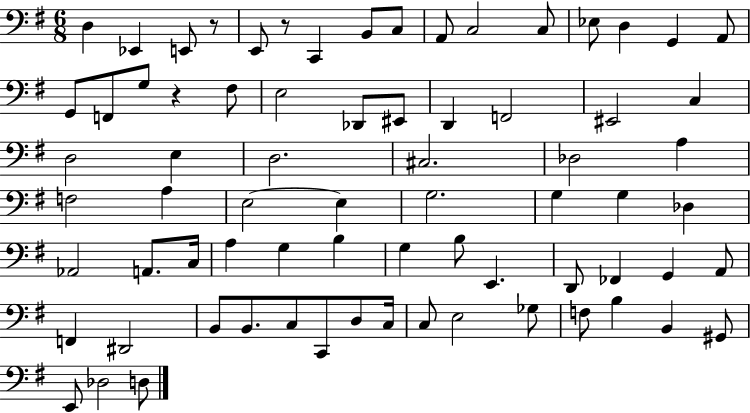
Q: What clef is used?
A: bass